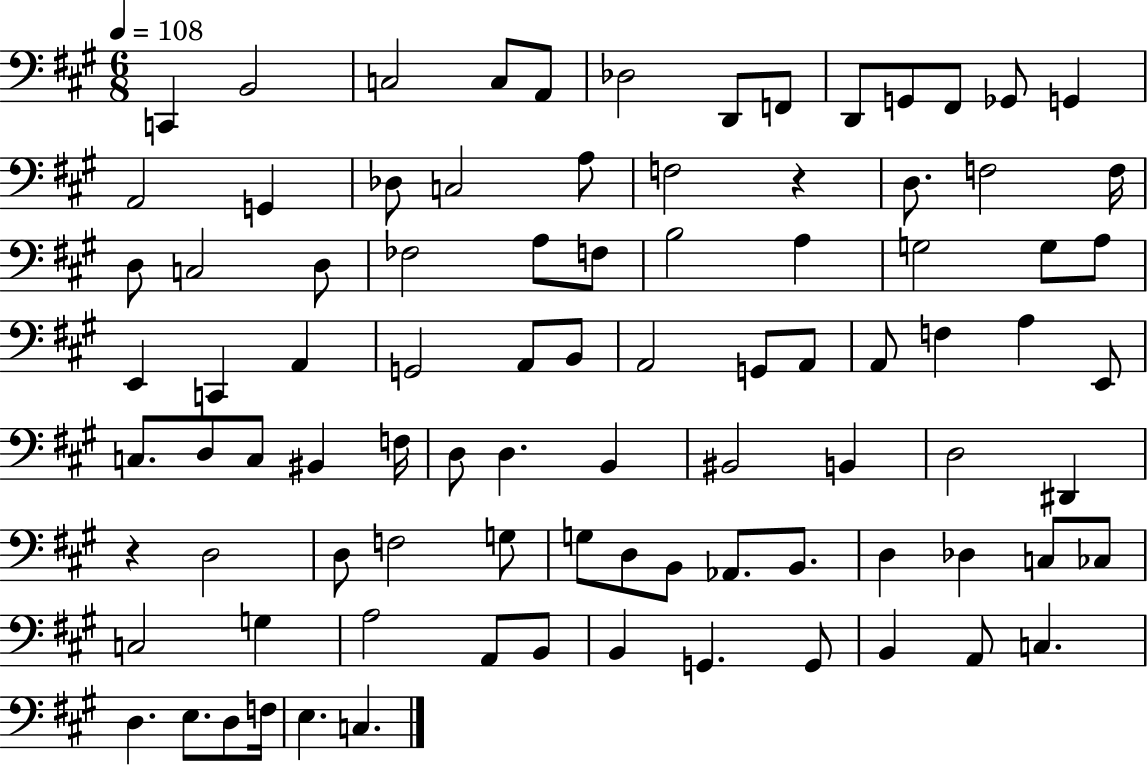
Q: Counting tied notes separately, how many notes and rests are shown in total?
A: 90